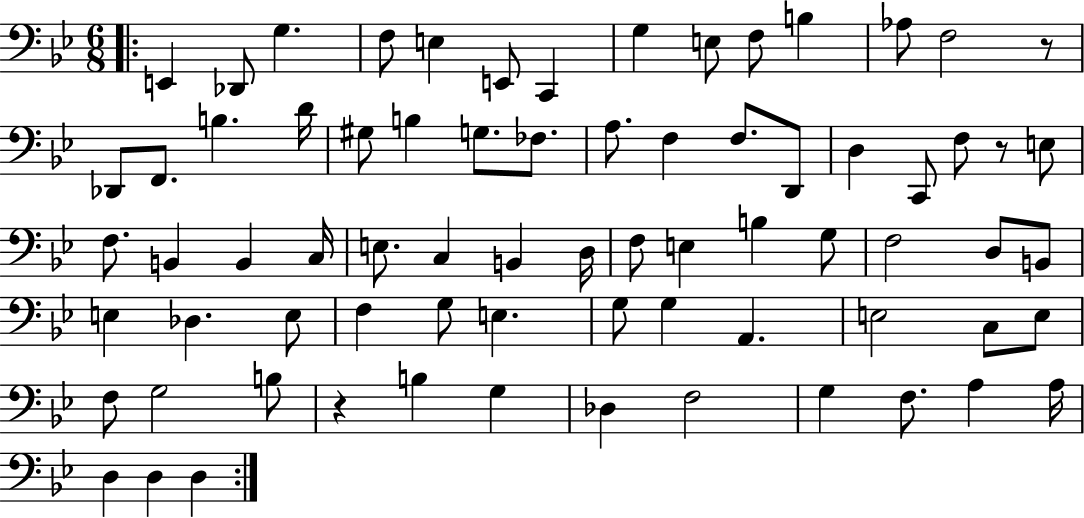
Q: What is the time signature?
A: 6/8